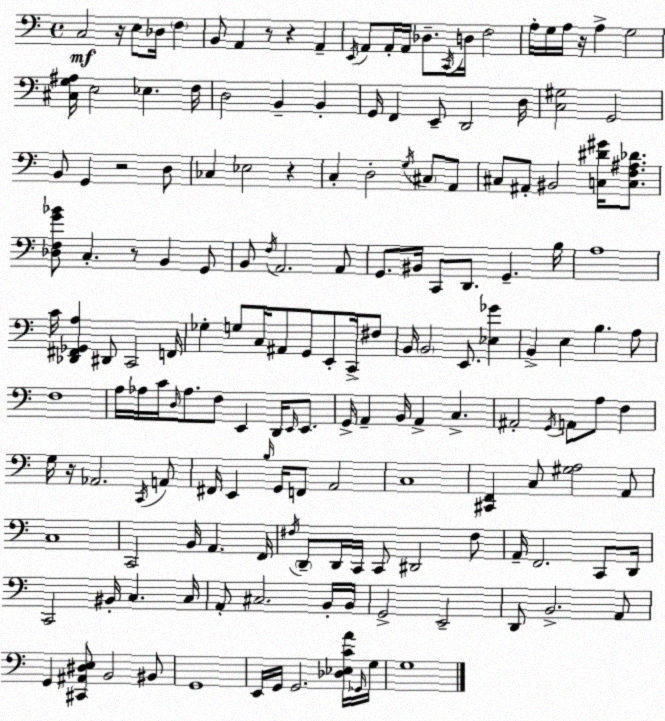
X:1
T:
M:C
L:1/8
K:Am clef=bass
!mf!C,4 z/2 E, _D,/2 F,2 | B,, A,,2 z z2 !tenuto!A,,2 | {/E,,/2} A,, .A,,/2 A,,/2 !tenuto!_D,3/2 {/C,,/2} =D,/2 F,4 | .A,/2 G,/2 A,/2 z/2 !accent!A,2 G,4 |
[^C,G,^A,]/2 E,4 _E,3 F,/2 | D,4 !tenuto!B,,2 .B,,2 | G,,/2 F,,2 !tenuto!E,, D,,4 D,/2 | [C,^G,]4 =G,,4 |
B,, G,,2 z4 D, | _C,2 _E,4 z2 | .C,2 .D,4 {/G,/2} ^C, A,, | ^C, .^A,, ^B,,4 [=C,^D^G]/2 [=C,F,^A,_D]3/2 |
[_D,F,G_B] .C,3 z =B,,2 G,, | B,, {/F,/2} A,,6 A,, | G,,3/2 ^B,,/2 C,, D,,3/2 !tenuto!G,,3 =B,/2 | A,8 |
C/2 [_D,,^F,,_G,,A,]2 ^D,, C,,4 =F,,/2 | ._G,2 =G, C,/2 ^A,, =G,, .E,, !accent!C,,/2 ^F, | B,,/2 B,,4 E,,3/2 [_E,_G]2 | !accent!B,,2 E,2 B,3 A, |
F,8 | A,/2 _A,/2 C/2 {D,/2} _A,3/2 F, E,,2 D,,/2 {E,,/2} E,,3/2 | !accent!G,,/2 !tenuto!A,,2 B,,/2 !accent!A,,2 !accent!C,3 | .^A,,4 {/G,,/2} =A,, =A, F,2 |
G,/2 z/2 _A,,6 {/C,,/2} =A,, | ^F,,/2 E,,2 {B,/2} G,,/2 =F,, A,,4 | C,8 | [^C,,F,,]2 =C, [^G,A,]4 A,, |
C,8 | C,,4 B,,/2 A,,3 F,,/2 | {/^F,/2} !tenuto!D,, D,,/2 C,,/2 C,, ^D,,4 ^F, | !tenuto!A,,/2 F,,6 C,, D,,/2 |
C,,4 .^B,,/2 C,3 C,/2 | .A,, ^C,6 .B,,/2 B,,/2 | !accent!G,,4 !tenuto!E,,4 | D,, !accent!B,,6 A,, |
G,,2 [^C,,^A,,^D,E,] B,,4 ^B,, | G,,8 | E,,/2 G,,/2 G,,6 [_D,_E,CA]/2 {_G,,/2} =G,/2 | G,8 |]